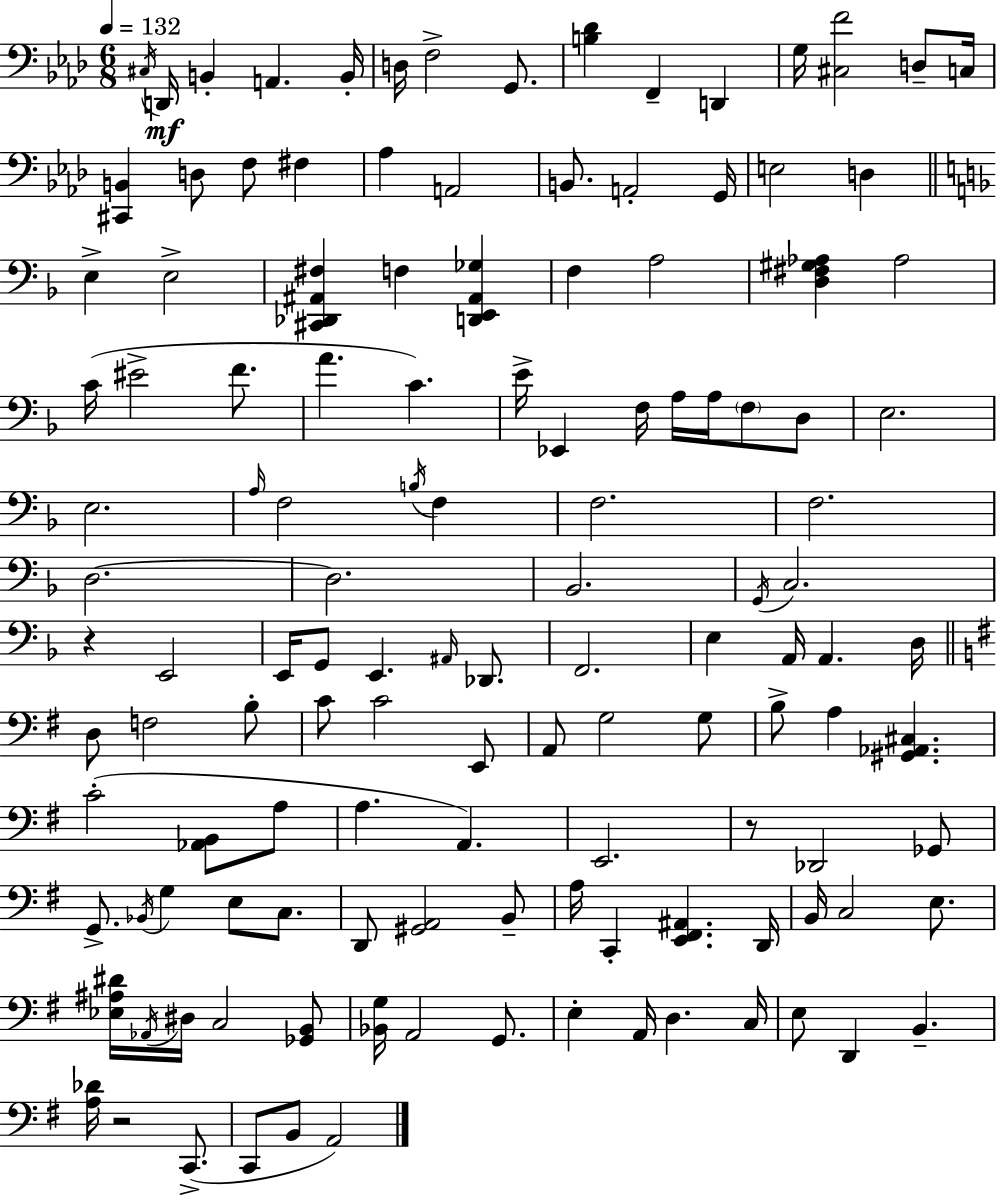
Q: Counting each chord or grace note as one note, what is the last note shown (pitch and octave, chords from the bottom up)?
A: A2